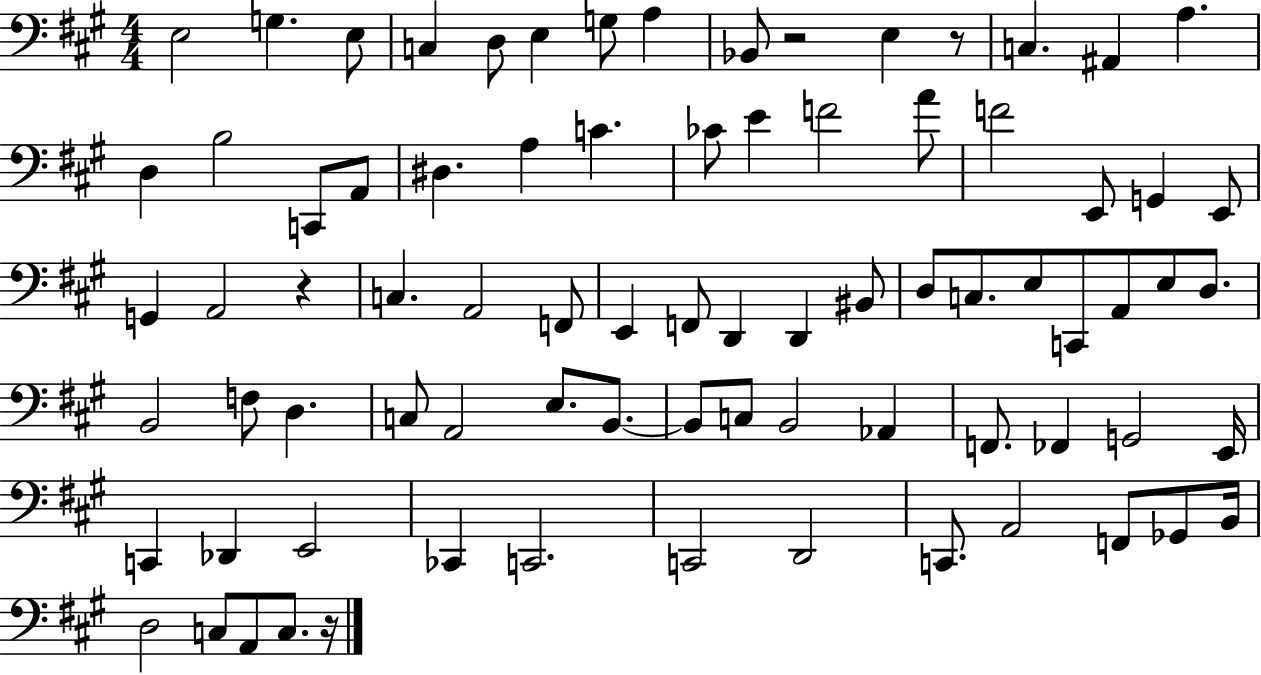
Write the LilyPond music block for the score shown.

{
  \clef bass
  \numericTimeSignature
  \time 4/4
  \key a \major
  e2 g4. e8 | c4 d8 e4 g8 a4 | bes,8 r2 e4 r8 | c4. ais,4 a4. | \break d4 b2 c,8 a,8 | dis4. a4 c'4. | ces'8 e'4 f'2 a'8 | f'2 e,8 g,4 e,8 | \break g,4 a,2 r4 | c4. a,2 f,8 | e,4 f,8 d,4 d,4 bis,8 | d8 c8. e8 c,8 a,8 e8 d8. | \break b,2 f8 d4. | c8 a,2 e8. b,8.~ | b,8 c8 b,2 aes,4 | f,8. fes,4 g,2 e,16 | \break c,4 des,4 e,2 | ces,4 c,2. | c,2 d,2 | c,8. a,2 f,8 ges,8 b,16 | \break d2 c8 a,8 c8. r16 | \bar "|."
}